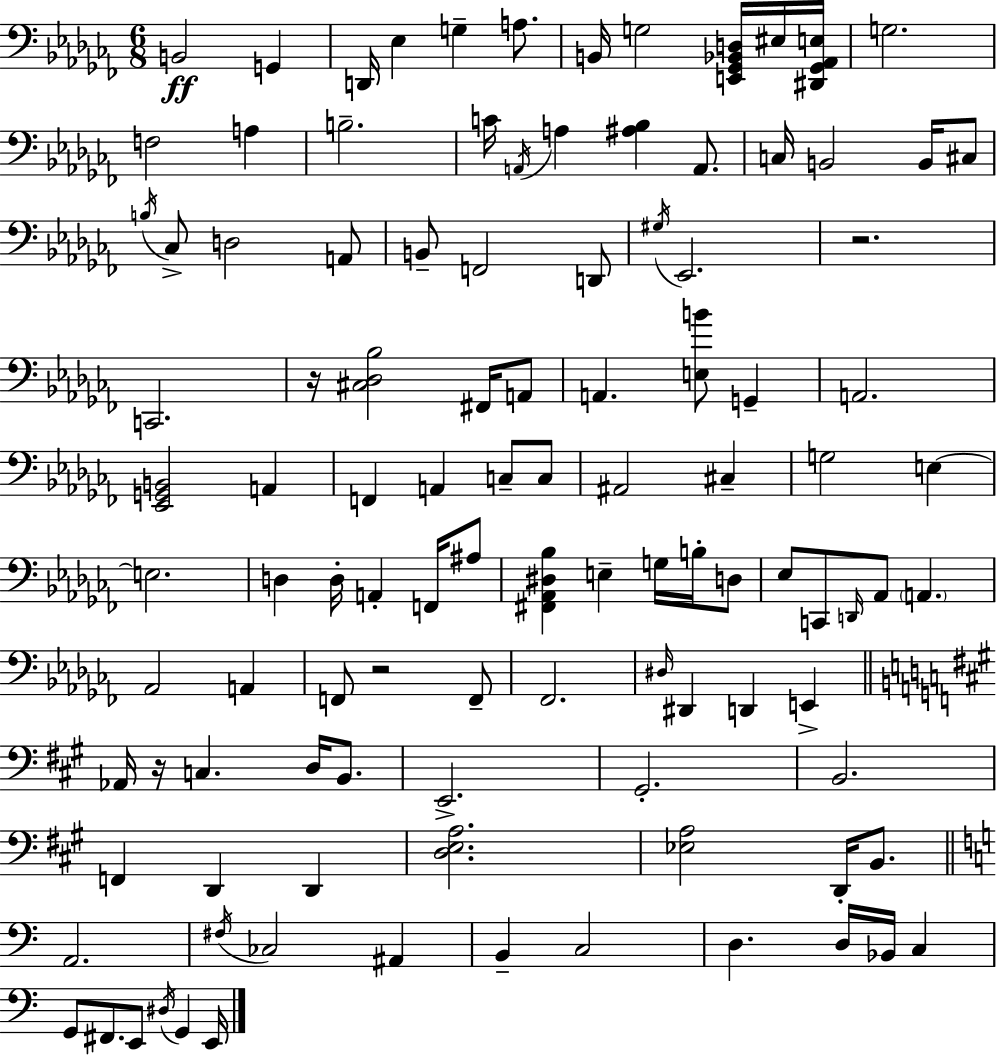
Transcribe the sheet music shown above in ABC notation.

X:1
T:
M:6/8
L:1/8
K:Abm clef=bass
!ff!=B,,4 =G,,2 | =D,,/2 E,2 !tenuto!=G,2 =A,3/2 | =B,,/2 =G,4 [=E,,_G,,_B,,=D,]/2 ^E,/2 [^D,,_G,,A,,=E,]/2 | =G,6 |
=F,4 =A,2 | !tenuto!=B,6 | =C/2 {/=A,,/2} =A,2 [^A,B,]2 =A,,3/2 | =C,/2 =B,,4 =B,,/2 ^C, |
{/=B,/2} !accent!C, =D,4 =A,, | !tenuto!=B,, =F,,4 =D,, | {/^G,/2} E,,6 | z6 |
=C,,6 | z/2 [^C,D,B,]4 ^F,,/2 =A,, | =A,,3 [=E,=B] !tenuto!=G,,2 | =A,,6 |
[E,,=G,,=B,,]4 =A,,2 | =F,,2 =A,,2 !tenuto!=C, =C, | ^A,,4 !tenuto!^C,2 | =G,4 =E,2- |
=E,6 | =D,2 .=D,/2 .=A,,2 =F,,/2 ^A, | [^F,,A,,^D,B,]2 !tenuto!=E,2 =G,/2 .=B,/2 =D, | E, =C,, {=D,,/2} A,, =A,,3 |
A,,4 =A,,2 | =F,, z4 !tenuto!=F,, | F,,6 | {^D,/2} ^D,,2 =D,,2 !accent!=E,,2 ||
K:A clef=bass
_A,,/2 z/2 =C,3 D,/2 B,,3/2 | !accent!E,,6 | .G,,6 | B,,6 |
=F,,2 D,,2 D,,2 | [D,E,A,]6 | [_E,A,]4 .D,,/2 B,,3/2 ||
K:C clef=bass
A,,6 | {/^F,/2} _C,4 ^A,,2 | !tenuto!B,,2 C,4 | D,3 D,/2 _B,,/2 C,2 |
G,, ^F,,3/2 E,, {/^D,/2} G,,2 E,,/2 |]